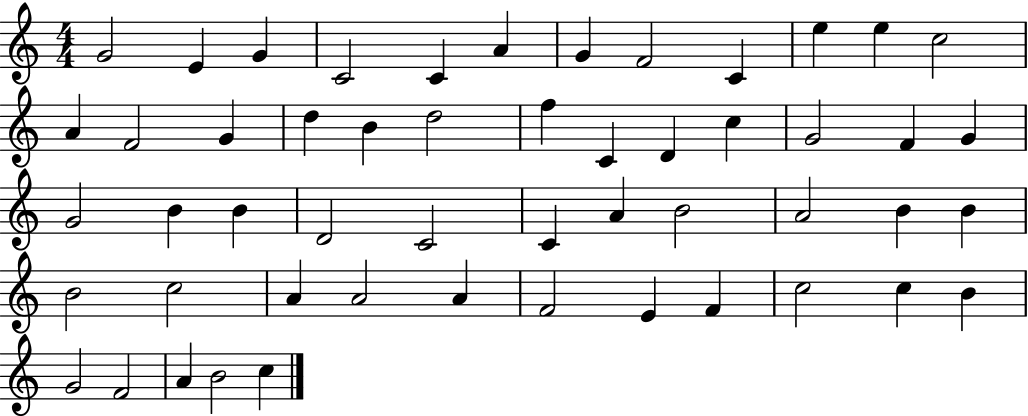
G4/h E4/q G4/q C4/h C4/q A4/q G4/q F4/h C4/q E5/q E5/q C5/h A4/q F4/h G4/q D5/q B4/q D5/h F5/q C4/q D4/q C5/q G4/h F4/q G4/q G4/h B4/q B4/q D4/h C4/h C4/q A4/q B4/h A4/h B4/q B4/q B4/h C5/h A4/q A4/h A4/q F4/h E4/q F4/q C5/h C5/q B4/q G4/h F4/h A4/q B4/h C5/q